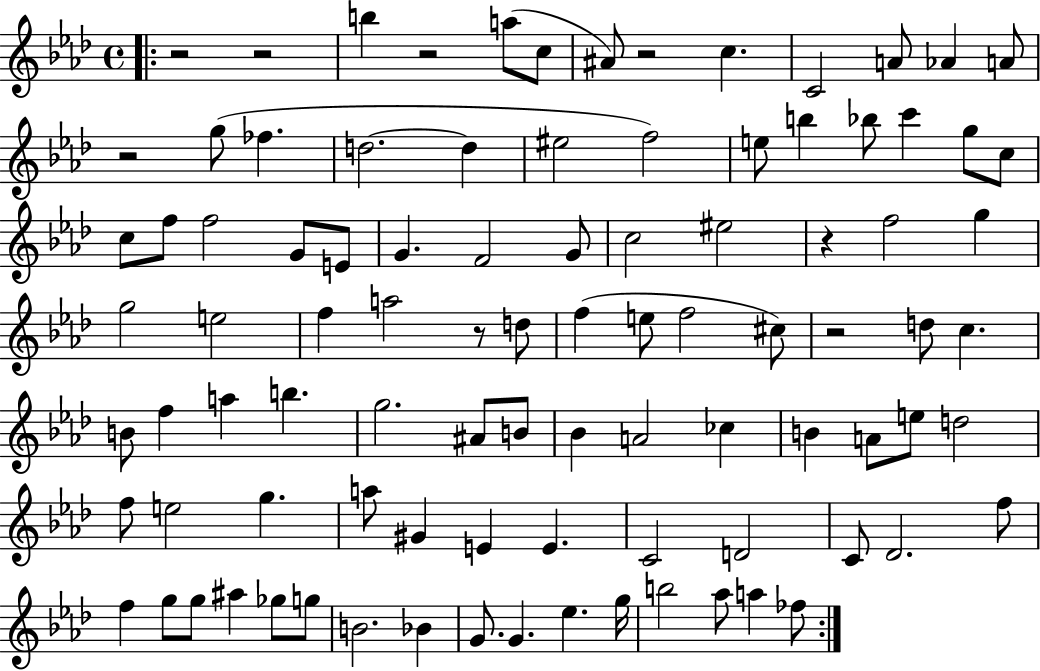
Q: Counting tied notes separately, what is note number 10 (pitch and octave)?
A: G5